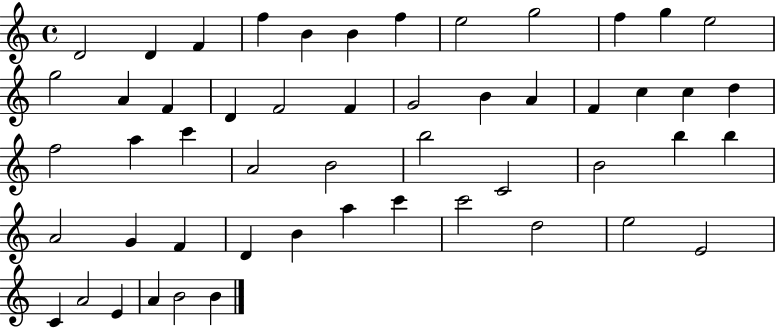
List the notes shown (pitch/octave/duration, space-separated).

D4/h D4/q F4/q F5/q B4/q B4/q F5/q E5/h G5/h F5/q G5/q E5/h G5/h A4/q F4/q D4/q F4/h F4/q G4/h B4/q A4/q F4/q C5/q C5/q D5/q F5/h A5/q C6/q A4/h B4/h B5/h C4/h B4/h B5/q B5/q A4/h G4/q F4/q D4/q B4/q A5/q C6/q C6/h D5/h E5/h E4/h C4/q A4/h E4/q A4/q B4/h B4/q